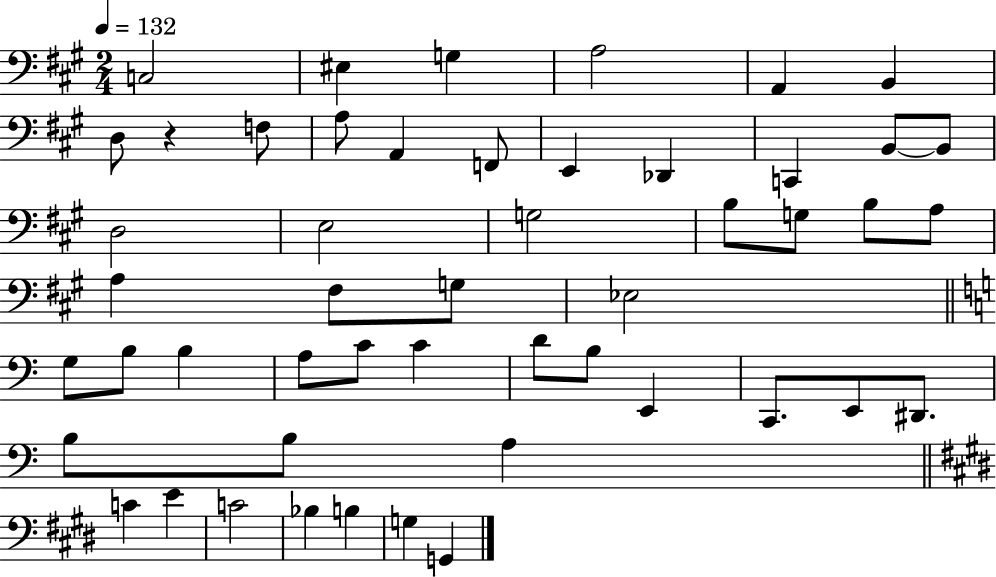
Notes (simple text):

C3/h E#3/q G3/q A3/h A2/q B2/q D3/e R/q F3/e A3/e A2/q F2/e E2/q Db2/q C2/q B2/e B2/e D3/h E3/h G3/h B3/e G3/e B3/e A3/e A3/q F#3/e G3/e Eb3/h G3/e B3/e B3/q A3/e C4/e C4/q D4/e B3/e E2/q C2/e. E2/e D#2/e. B3/e B3/e A3/q C4/q E4/q C4/h Bb3/q B3/q G3/q G2/q